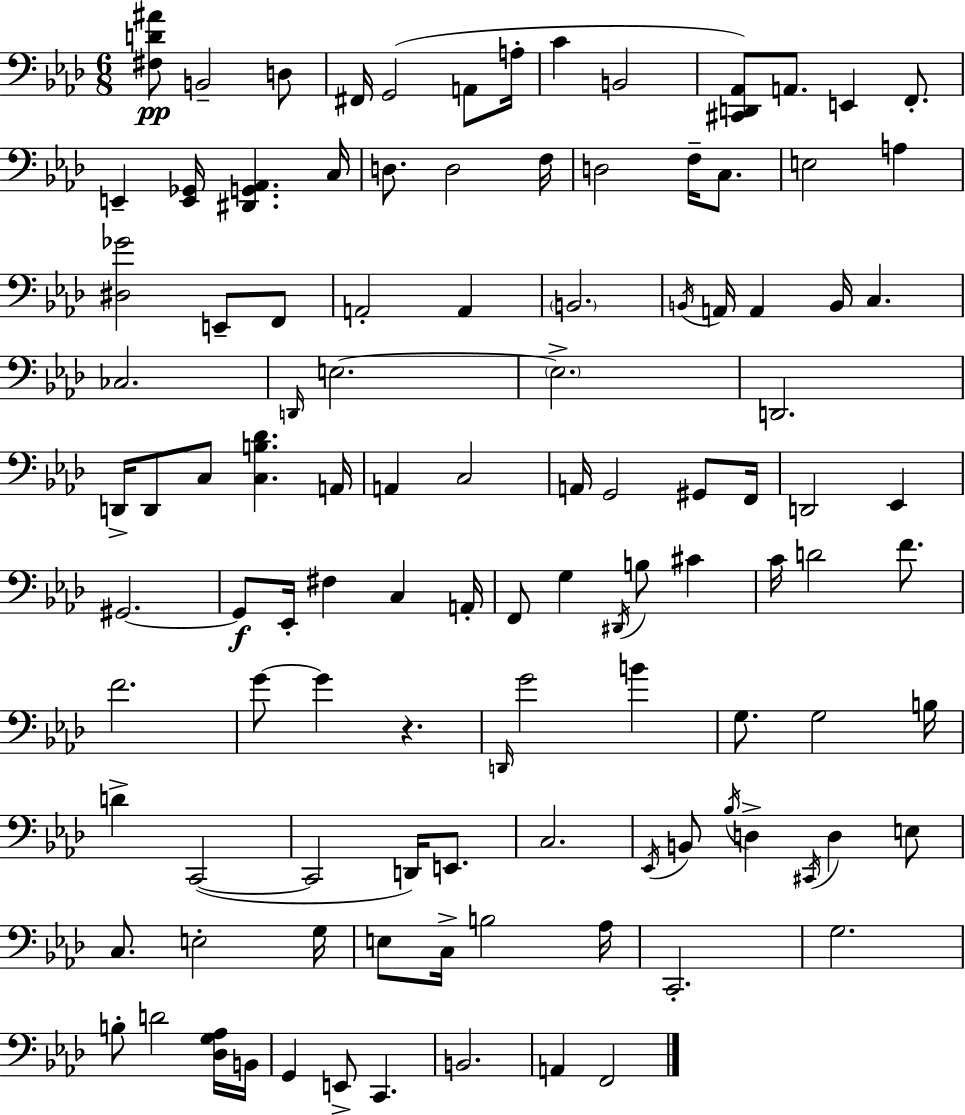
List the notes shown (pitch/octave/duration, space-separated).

[F#3,D4,A#4]/e B2/h D3/e F#2/s G2/h A2/e A3/s C4/q B2/h [C#2,D2,Ab2]/e A2/e. E2/q F2/e. E2/q [E2,Gb2]/s [D#2,G2,Ab2]/q. C3/s D3/e. D3/h F3/s D3/h F3/s C3/e. E3/h A3/q [D#3,Gb4]/h E2/e F2/e A2/h A2/q B2/h. {B2/s} A2/s A2/q B2/s C3/q. Cb3/h. {D2/s} E3/h. E3/h. D2/h. D2/s D2/e C3/e [C3,B3,Db4]/q. A2/s A2/q C3/h A2/s G2/h G#2/e F2/s D2/h Eb2/q G#2/h. G#2/e Eb2/s F#3/q C3/q A2/s F2/e G3/q {D#2/s} B3/e C#4/q C4/s D4/h F4/e. F4/h. G4/e G4/q R/q. {D2/s} G4/h B4/q G3/e. G3/h B3/s D4/q C2/h C2/h D2/s E2/e. C3/h. {Eb2/s} B2/e {Bb3/s} D3/q {C#2/s} D3/q E3/e C3/e. E3/h G3/s E3/e C3/s B3/h Ab3/s C2/h. G3/h. B3/e D4/h [Db3,G3,Ab3]/s B2/s G2/q E2/e C2/q. B2/h. A2/q F2/h